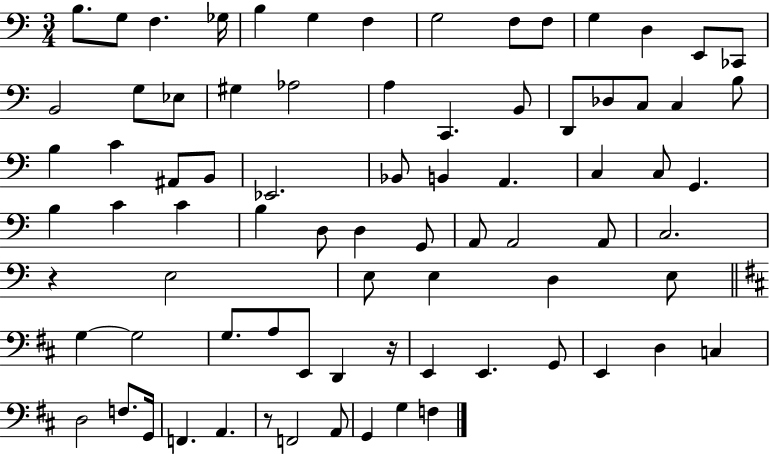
B3/e. G3/e F3/q. Gb3/s B3/q G3/q F3/q G3/h F3/e F3/e G3/q D3/q E2/e Cb2/e B2/h G3/e Eb3/e G#3/q Ab3/h A3/q C2/q. B2/e D2/e Db3/e C3/e C3/q B3/e B3/q C4/q A#2/e B2/e Eb2/h. Bb2/e B2/q A2/q. C3/q C3/e G2/q. B3/q C4/q C4/q B3/q D3/e D3/q G2/e A2/e A2/h A2/e C3/h. R/q E3/h E3/e E3/q D3/q E3/e G3/q G3/h G3/e. A3/e E2/e D2/q R/s E2/q E2/q. G2/e E2/q D3/q C3/q D3/h F3/e. G2/s F2/q. A2/q. R/e F2/h A2/e G2/q G3/q F3/q